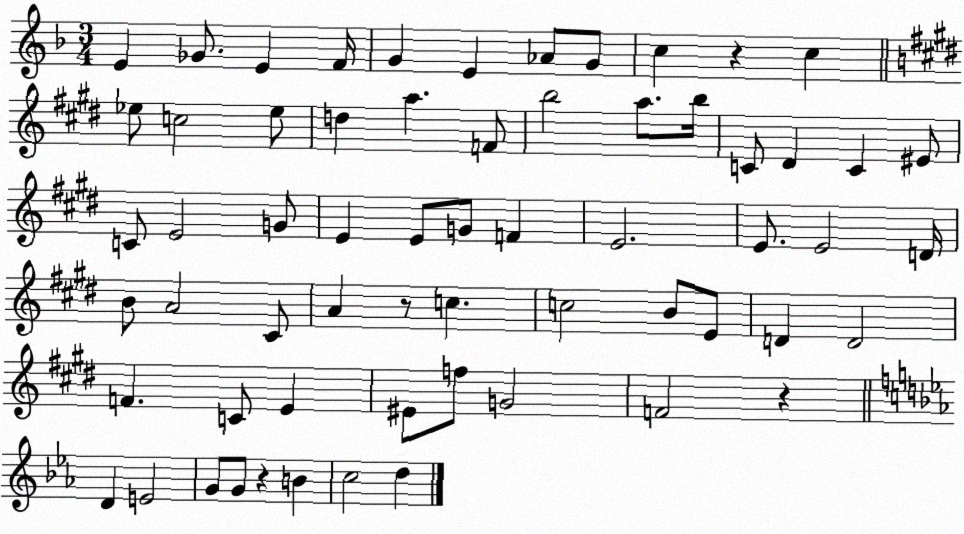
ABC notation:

X:1
T:
M:3/4
L:1/8
K:F
E2 _G3/2 E2 F/2 | G2 E2 _A G | c2 z2 c2 ||
K:E
_e =c4 _e | =d2 a3 =F | b4 a3/2 b/2 | =C D2 =C2 ^E |
=C E4 =G | E2 E =G =F2 | E6 | E3/2 E4 =D/2 |
B A4 C | A2 z =c3 | =c4 B E | =D2 =D4 |
=F3 =C E2 | ^E =f =G4 | =F4 z2 ||
K:Cm
D2 =E4 | G G z2 =B2 | c4 d2 |]